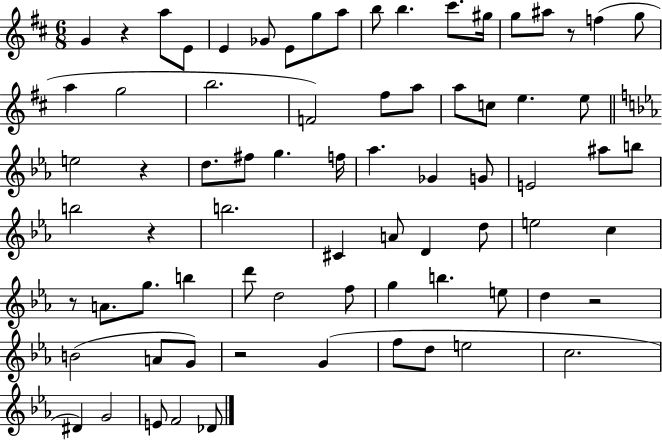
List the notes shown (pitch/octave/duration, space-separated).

G4/q R/q A5/e E4/e E4/q Gb4/e E4/e G5/e A5/e B5/e B5/q. C#6/e. G#5/s G5/e A#5/e R/e F5/q G5/e A5/q G5/h B5/h. F4/h F#5/e A5/e A5/e C5/e E5/q. E5/e E5/h R/q D5/e. F#5/e G5/q. F5/s Ab5/q. Gb4/q G4/e E4/h A#5/e B5/e B5/h R/q B5/h. C#4/q A4/e D4/q D5/e E5/h C5/q R/e A4/e. G5/e. B5/q D6/e D5/h F5/e G5/q B5/q. E5/e D5/q R/h B4/h A4/e G4/e R/h G4/q F5/e D5/e E5/h C5/h. D#4/q G4/h E4/e F4/h Db4/e